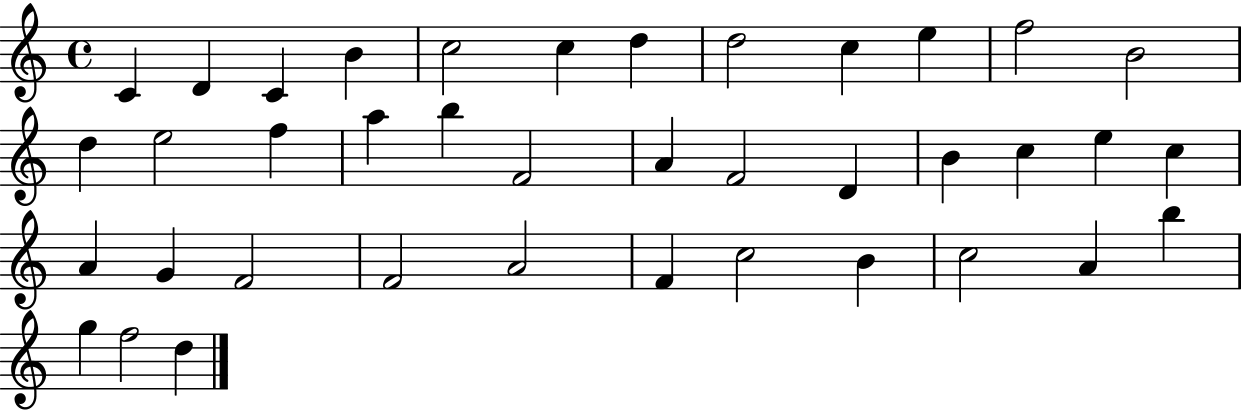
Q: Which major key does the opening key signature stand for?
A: C major